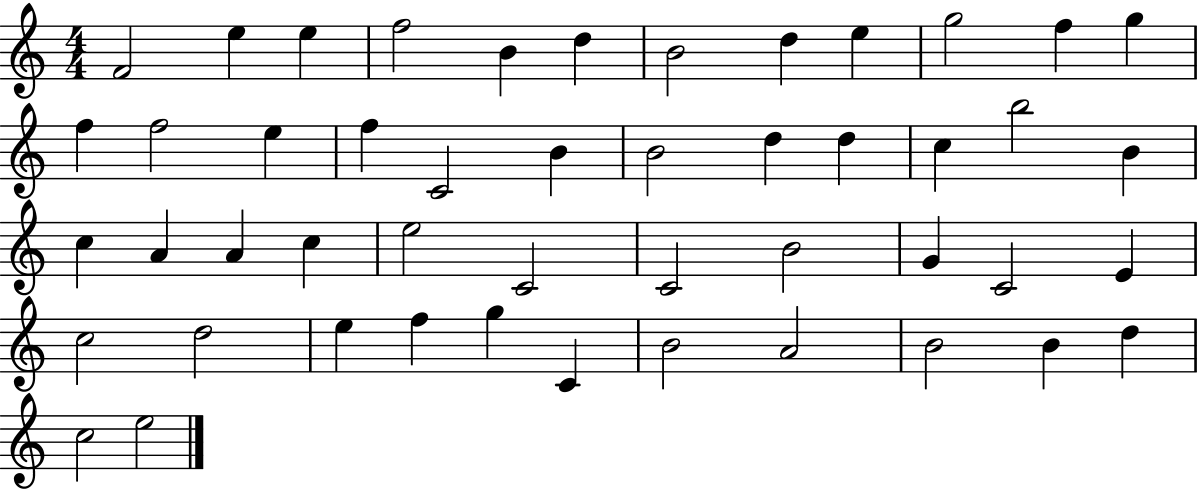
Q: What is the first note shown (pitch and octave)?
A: F4